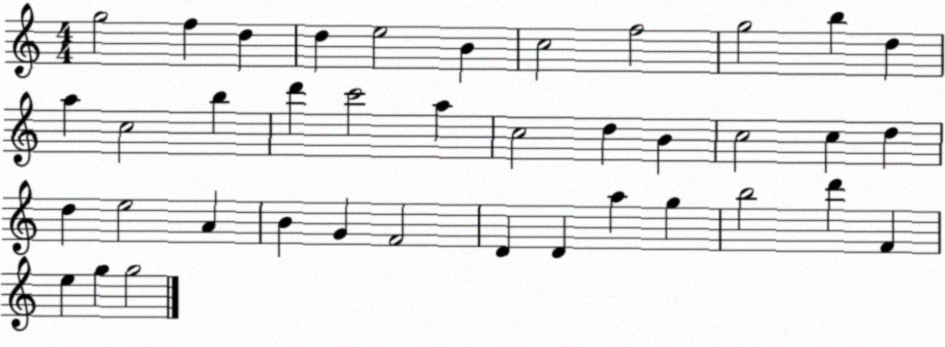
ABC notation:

X:1
T:
M:4/4
L:1/8
K:C
g4 f2 d2 | d2 e4 B2 | c4 f4 | g4 b2 d2 |
a2 c4 b2 | d'2 c'4 a2 | c4 d2 B2 | c4 c2 d2 |
d2 e4 A2 | B2 G2 F4 | D2 D2 a2 g2 | b4 d'2 F2 |
e2 g2 g4 |]